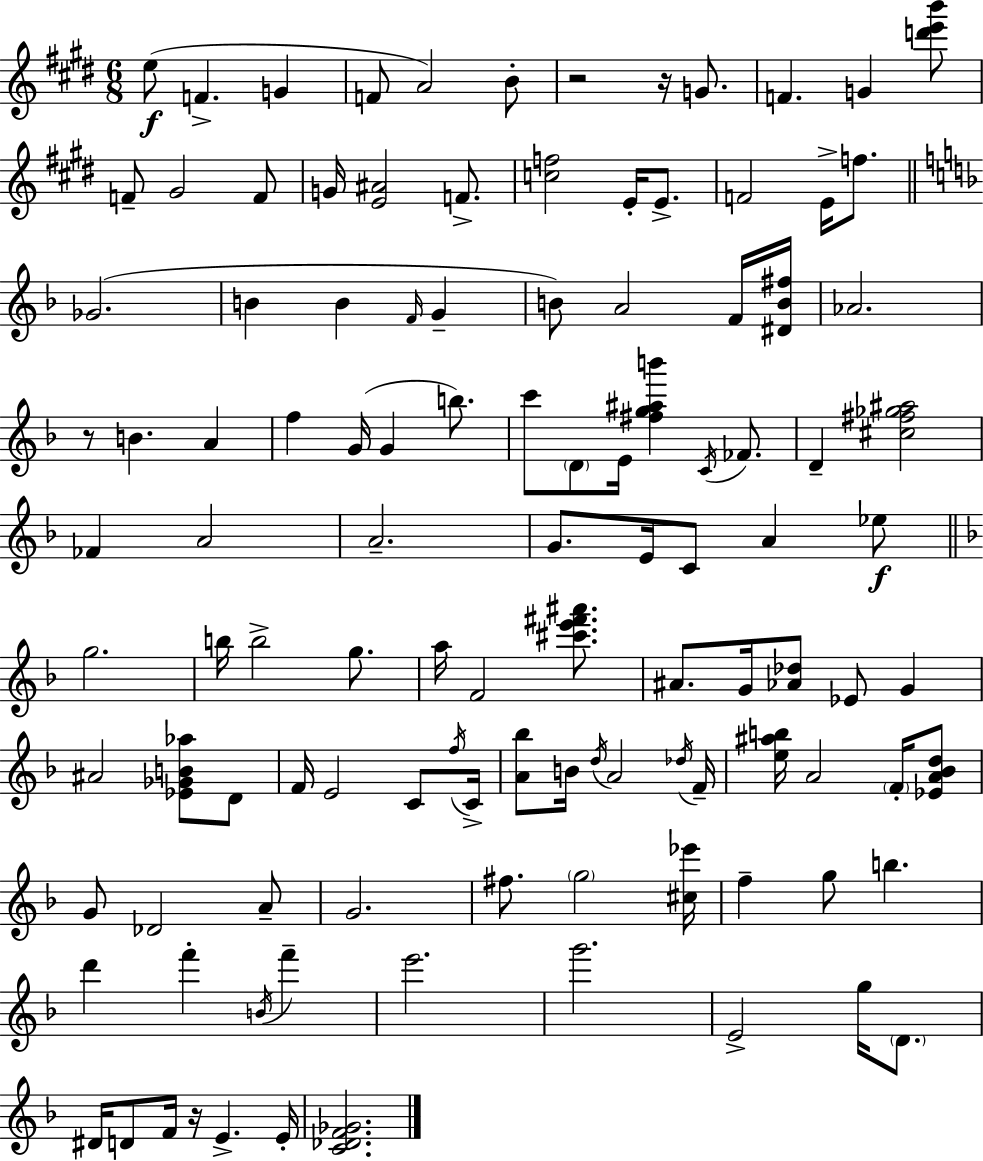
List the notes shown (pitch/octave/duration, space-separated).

E5/e F4/q. G4/q F4/e A4/h B4/e R/h R/s G4/e. F4/q. G4/q [D6,E6,B6]/e F4/e G#4/h F4/e G4/s [E4,A#4]/h F4/e. [C5,F5]/h E4/s E4/e. F4/h E4/s F5/e. Gb4/h. B4/q B4/q {F4/s} G4/q B4/e A4/h F4/s [D#4,B4,F#5]/s Ab4/h. R/e B4/q. A4/q F5/q G4/s G4/q B5/e. C6/e D4/e E4/s [F#5,G5,A#5,B6]/q {C4/s} Fb4/e. D4/q [C#5,F#5,Gb5,A#5]/h Fb4/q A4/h A4/h. G4/e. E4/s C4/e A4/q Eb5/e G5/h. B5/s B5/h G5/e. A5/s F4/h [C#6,E6,F#6,A#6]/e. A#4/e. G4/s [Ab4,Db5]/e Eb4/e G4/q A#4/h [Eb4,Gb4,B4,Ab5]/e D4/e F4/s E4/h C4/e {F5/s} C4/s [A4,Bb5]/e B4/s {D5/s} A4/h {Db5/s} F4/s [E5,A#5,B5]/s A4/h F4/s [Eb4,A4,Bb4,D5]/e G4/e Db4/h A4/e G4/h. F#5/e. G5/h [C#5,Eb6]/s F5/q G5/e B5/q. D6/q F6/q {B4/s} F6/q E6/h. G6/h. E4/h G5/s D4/e. D#4/s D4/e F4/s R/s E4/q. E4/s [C4,Db4,F4,Gb4]/h.